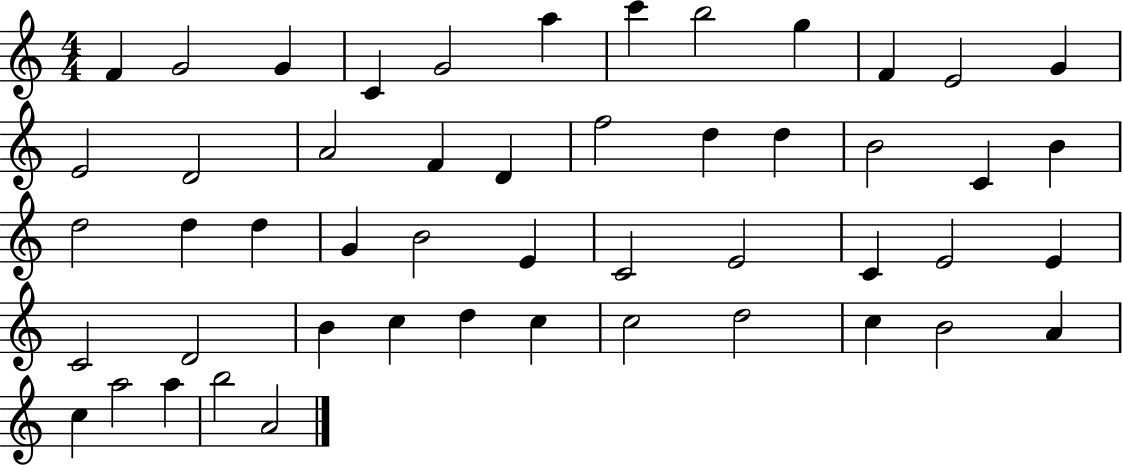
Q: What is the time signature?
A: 4/4